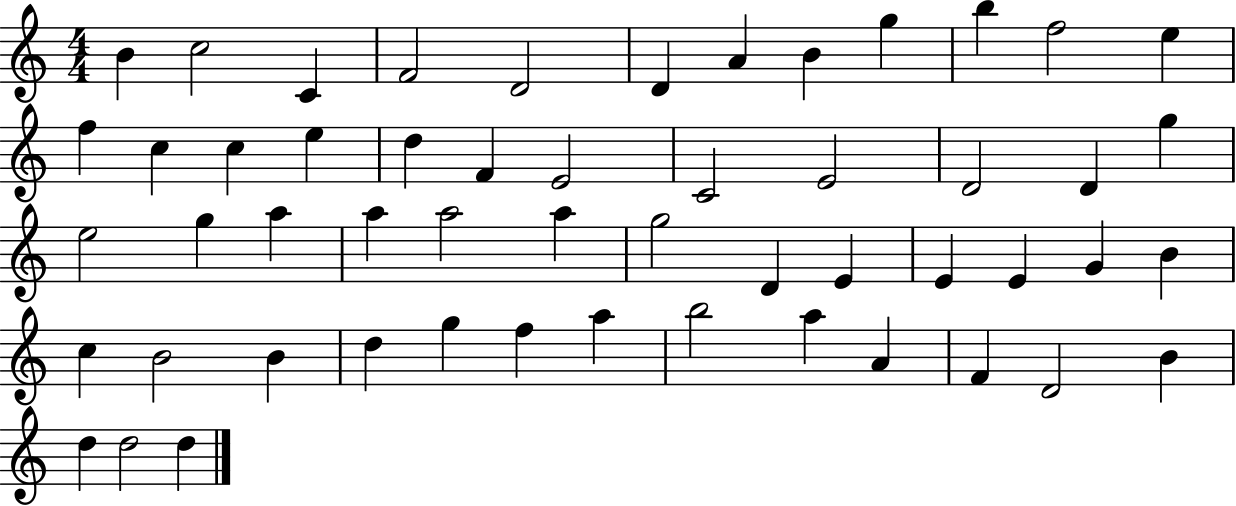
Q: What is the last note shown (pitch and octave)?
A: D5